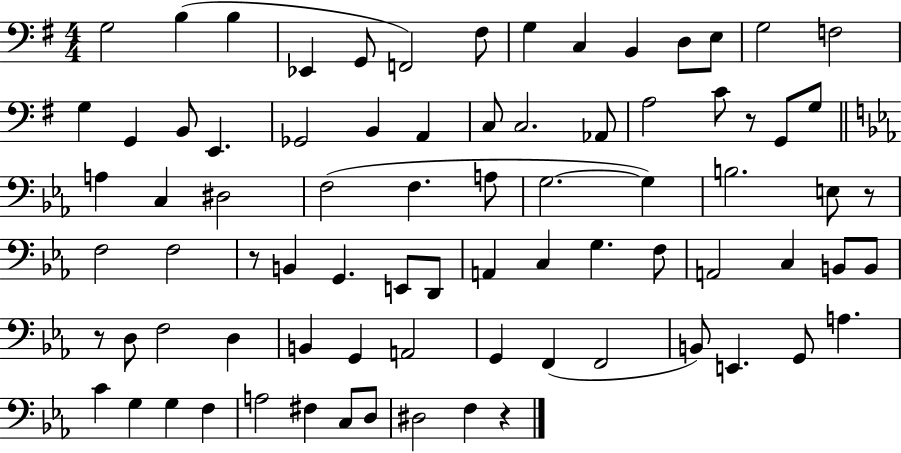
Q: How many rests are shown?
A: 5